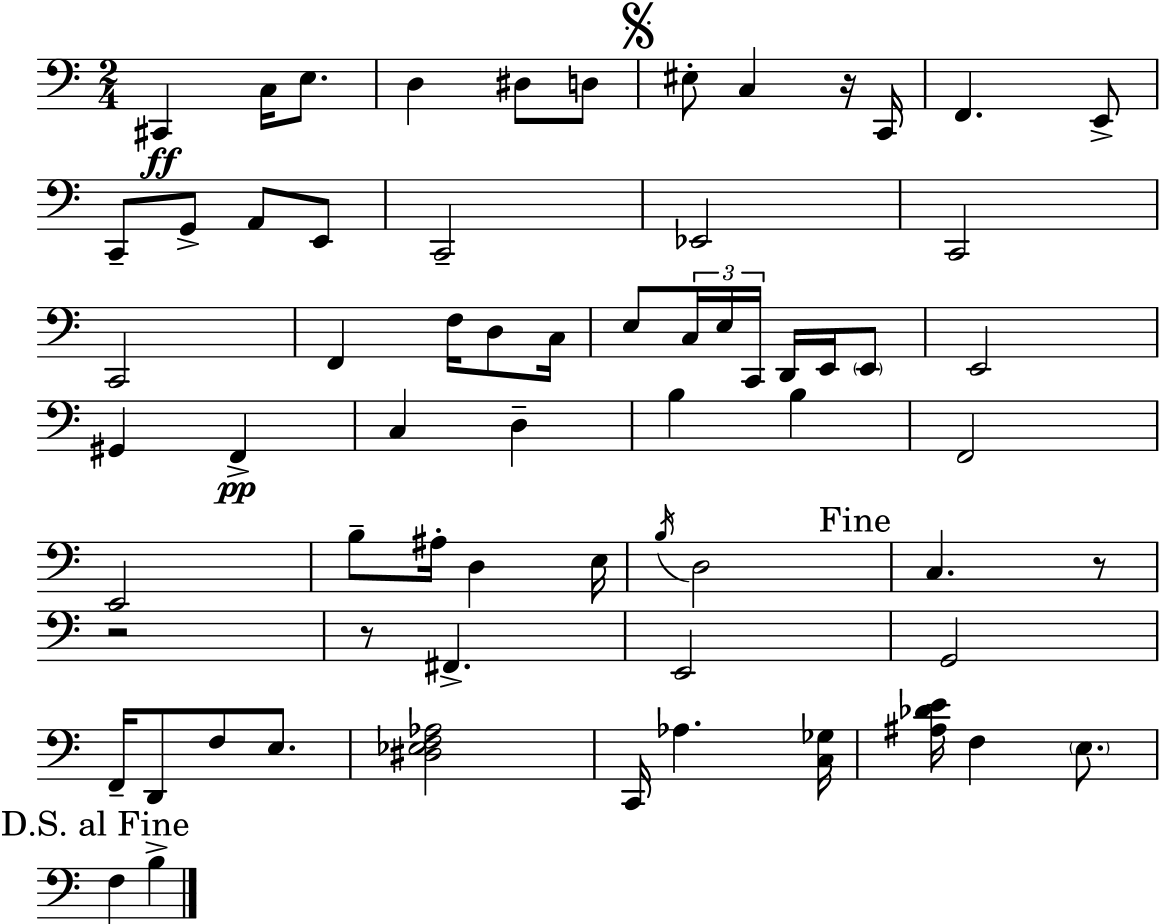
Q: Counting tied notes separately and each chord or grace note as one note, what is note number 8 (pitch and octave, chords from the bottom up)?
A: C3